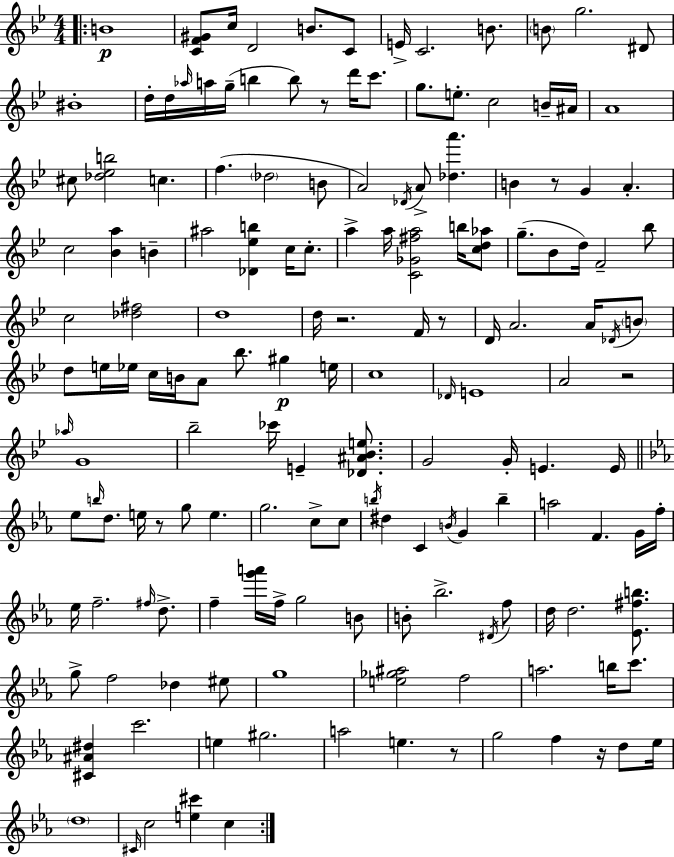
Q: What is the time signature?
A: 4/4